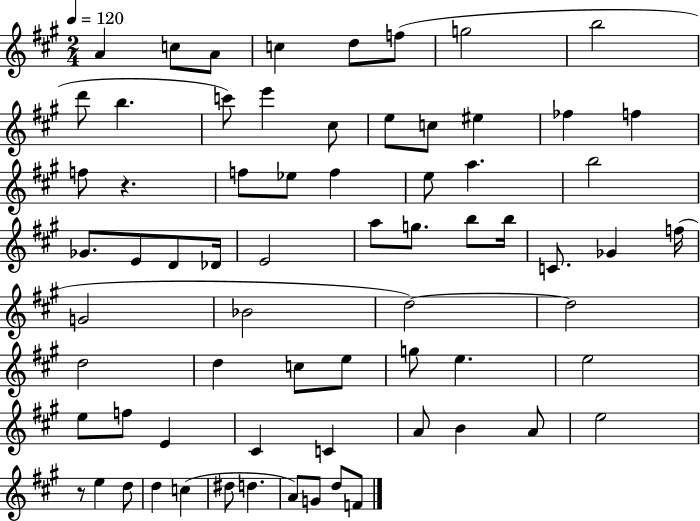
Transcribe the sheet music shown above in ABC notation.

X:1
T:
M:2/4
L:1/8
Q:1/4=120
K:A
A2 =c A | =c2 d (=f | =g4 | b4 |
d' b3 | =c') e'2 ^c | e =c ^e2 | _f2 =f2 |
=f z3 | =f _e =f2 | e a3 | b4 |
_G3/2 E D _D/2 | E4 | a =g3/2 b b/2 | =C3/2 _G2 (=f/2 |
=G4 | _B4 | d4-) | d4 |
d4 | d2 =c e | =g e3 | e4 |
e =f E2 | C2 =C2 | A B2 A | e4 |
z e2 d | d2 (=c2 | ^d =d3 | A) =G d =F |]